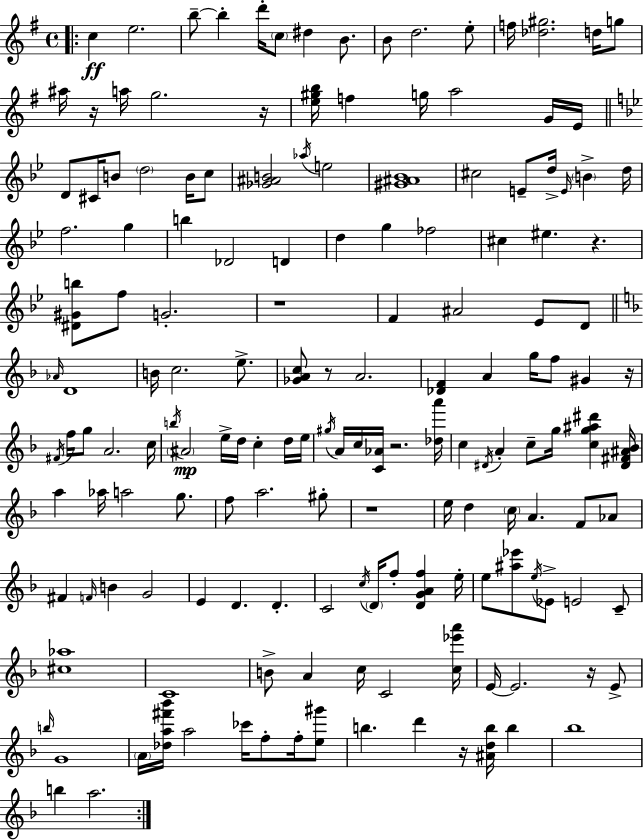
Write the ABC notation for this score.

X:1
T:
M:C
L:1/8
K:Em
|: !ff!c2 e6 | !tenuto!b- .b2 .d'/2 c ^d2 B3/2 | B d6 .e | =f/2 [_d^g]6 =d/2 =g |
^a/2 z/2 =a/2 g6 z/2 | [e^gb]/2 =f2 =g/2 a4 =G/2 E/2 ||
K:Bb
D ^C/2 =B d4 =B/2 =c | [_G^A=B]4 {/_a/2} =e4 | [^G^AB]8 | ^c4 !tenuto!=E !accent!d/2 {=E/2} !accent!=B2 d/2 |
f6 g2 | =b2 _D4 =D2 | d2 g2 _f4 | ^c2 ^e3 z3 |
[^D^G=b] f .=G6 | z8 | F2 ^A4 E D ||
K:Dm
{_A/2} D8 | =B/2 c6 !accent!e3/2 | [_GAc] z A6 | [_DF]2 A2 g/2 f ^G2 z/2 |
{/^F/2} =f/2 g A6 c/2 | {/=b/2} !mp!^A4 !accent!e/2 d/2 .c2 d/2 e/2 | {/^g/2} A/2 c/2 [C_A]/2 z6 [_d=a']/2 | c2 {/^D/2} .A2 !tenuto!c g/2 [cg^a^d']2 [^D^F^AB]/2 |
a2 _a/2 =a4 g3/2 | f a6 .^g | z8 | e/2 d2 c/2 A3 F _A |
^F2 {=F/2} =B2 G4 | E2 D3 .D3 | C4 {/c/2} D/2 .f [DGAf]2 .e/2 | e [^a_e'] {/=e/2} !accent!_E =E4 !tenuto!C |
[^c_a]8 | C8 | !accent!=B A2 c/2 C4 [c_e'a']/2 | E/2- E6 z/2 !accent!E |
{=b/2} G8 | A/2 [_da^f'b']/2 a4 _c'/2 .=f .=f/2 [e^g'] | =b3 d'2 z/2 [^Ad=b]/2 =b2 | b8 |
=b2 a6 :|